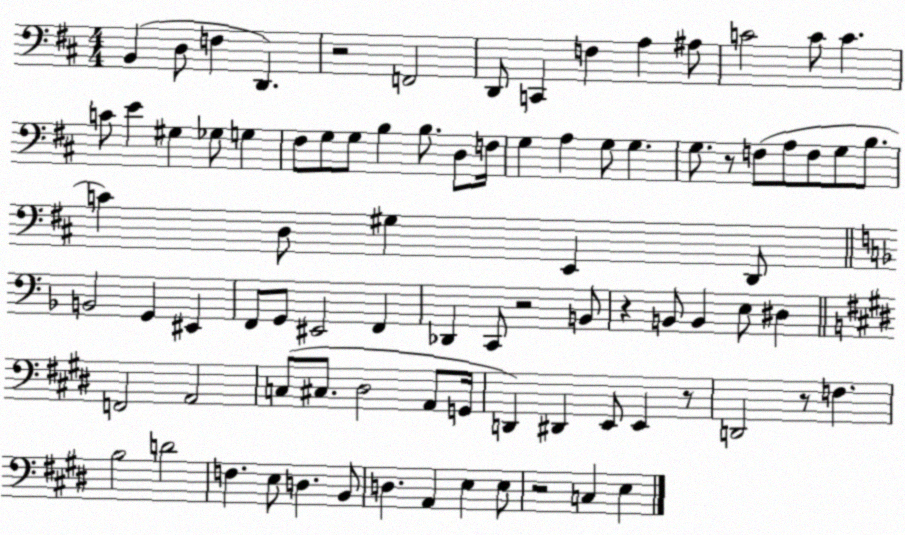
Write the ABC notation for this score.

X:1
T:
M:4/4
L:1/8
K:D clef=bass
(B,,2 D, =F,2 D,,3) | z4 =F,,4 | D,, =C,,2 =F,2 A,2 ^A, | =C4 =C =C3 |
=C E2 ^G,2 _G, =G,2 | F, G, G, B,2 B,3/2 D, =F,/2 | G,2 A,2 G, G,3 | G,3/2 z (=F, A, =F, G, B,3/2 |
=C2) D, ^G,2 E,,2 D,, ||
K:F clef=bass
=B,,4 G,,2 ^E,,2 | F,, G,, ^E,,4 F,,2 | _D,,2 C,, z4 =B,, | z2 =B,, =B,,2 E, ^D,2 ||
K:E clef=bass
=F,,4 A,,4 | (=C, ^C,3/2 D,4 A,, =G,,/2 | =D,,2) ^D,,2 E,, E,,2 z | =D,,4 z =F,3 |
B,4 =D4 | =F,3 E, =D,3 B,, | =D,3 A,,2 E,2 E, | z4 =C,2 E,2 |]